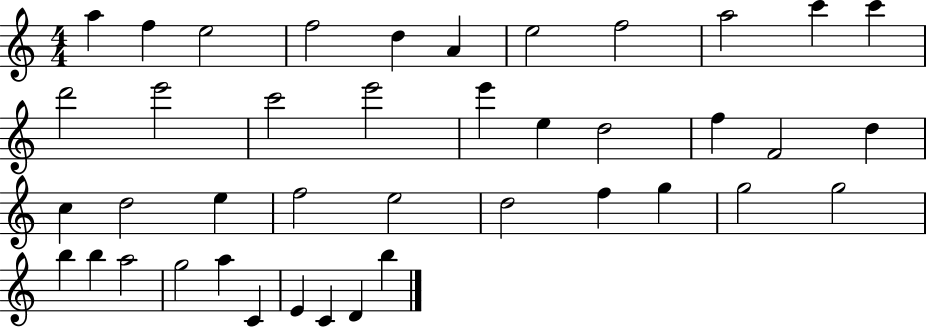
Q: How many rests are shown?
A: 0